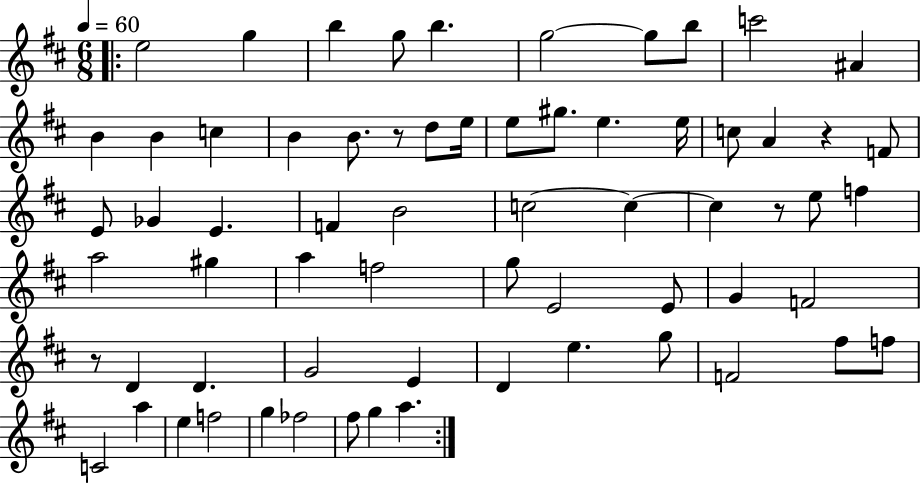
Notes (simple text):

E5/h G5/q B5/q G5/e B5/q. G5/h G5/e B5/e C6/h A#4/q B4/q B4/q C5/q B4/q B4/e. R/e D5/e E5/s E5/e G#5/e. E5/q. E5/s C5/e A4/q R/q F4/e E4/e Gb4/q E4/q. F4/q B4/h C5/h C5/q C5/q R/e E5/e F5/q A5/h G#5/q A5/q F5/h G5/e E4/h E4/e G4/q F4/h R/e D4/q D4/q. G4/h E4/q D4/q E5/q. G5/e F4/h F#5/e F5/e C4/h A5/q E5/q F5/h G5/q Fb5/h F#5/e G5/q A5/q.